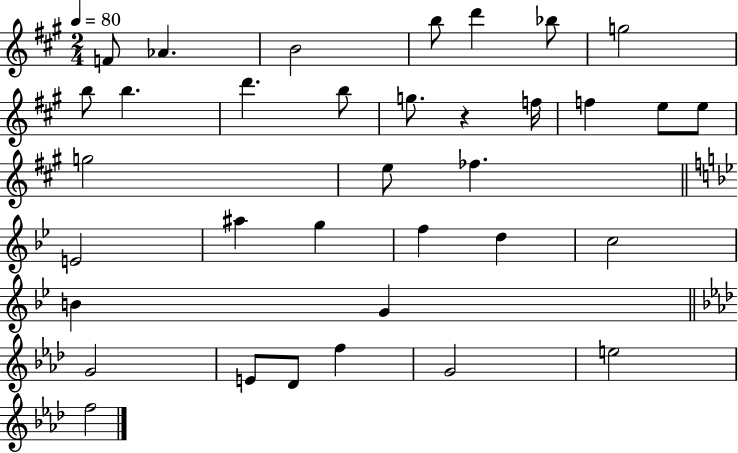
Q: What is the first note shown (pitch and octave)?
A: F4